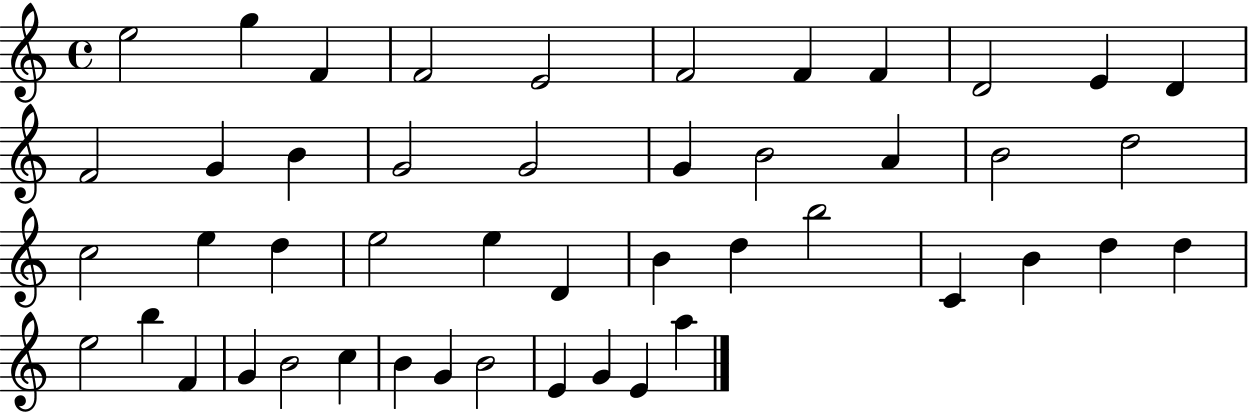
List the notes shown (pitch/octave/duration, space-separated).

E5/h G5/q F4/q F4/h E4/h F4/h F4/q F4/q D4/h E4/q D4/q F4/h G4/q B4/q G4/h G4/h G4/q B4/h A4/q B4/h D5/h C5/h E5/q D5/q E5/h E5/q D4/q B4/q D5/q B5/h C4/q B4/q D5/q D5/q E5/h B5/q F4/q G4/q B4/h C5/q B4/q G4/q B4/h E4/q G4/q E4/q A5/q